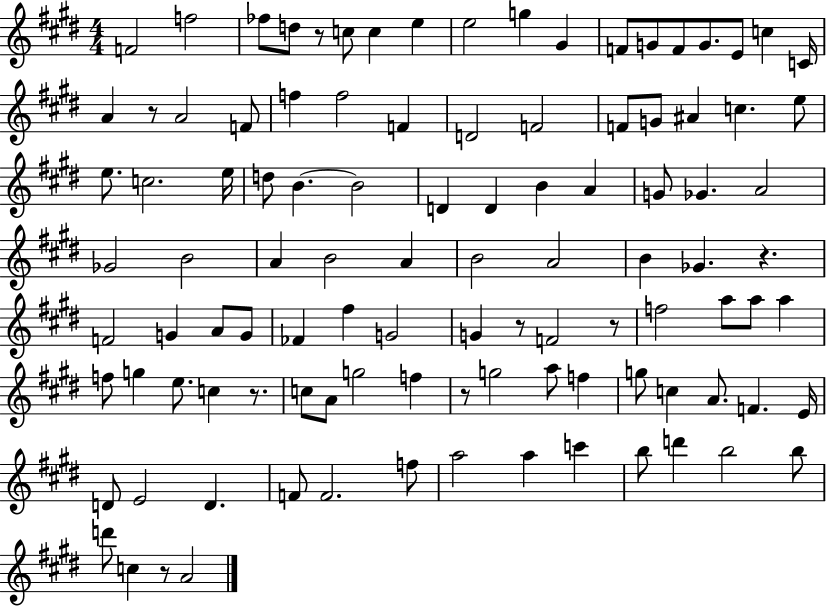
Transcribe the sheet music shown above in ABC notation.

X:1
T:
M:4/4
L:1/8
K:E
=F4 =f4 | _f =d z =c =c2 e2 | e4 =g2 ^G2 | =F =G =F =G3/2 E =c2 =C/2 |
A2 z A4 =F | =f2 =f4 =F2 | =D4 =F4 | =F =G ^A2 =c3 e |
e3/2 =c6 e/2 | =d B3- B4 | =D2 =D2 B2 A2 | =G _G3 A4 |
_G4 B4 | A2 B4 A2 | B4 A4 | B2 _G3 z3 |
=F4 =G2 A =G | _F2 ^f2 =G4 | =G2 z =F4 z | =f4 a a a2 |
=f =g2 e3/2 =c2 z3/2 | =c A =g4 =f2 | z =g4 a =f2 | =g =c2 A3/2 =F3 E/2 |
=D E4 =D3 | =F =F6 =f | a4 a2 =c'2 | b =d'2 b4 b |
=d' =c2 z A4 |]